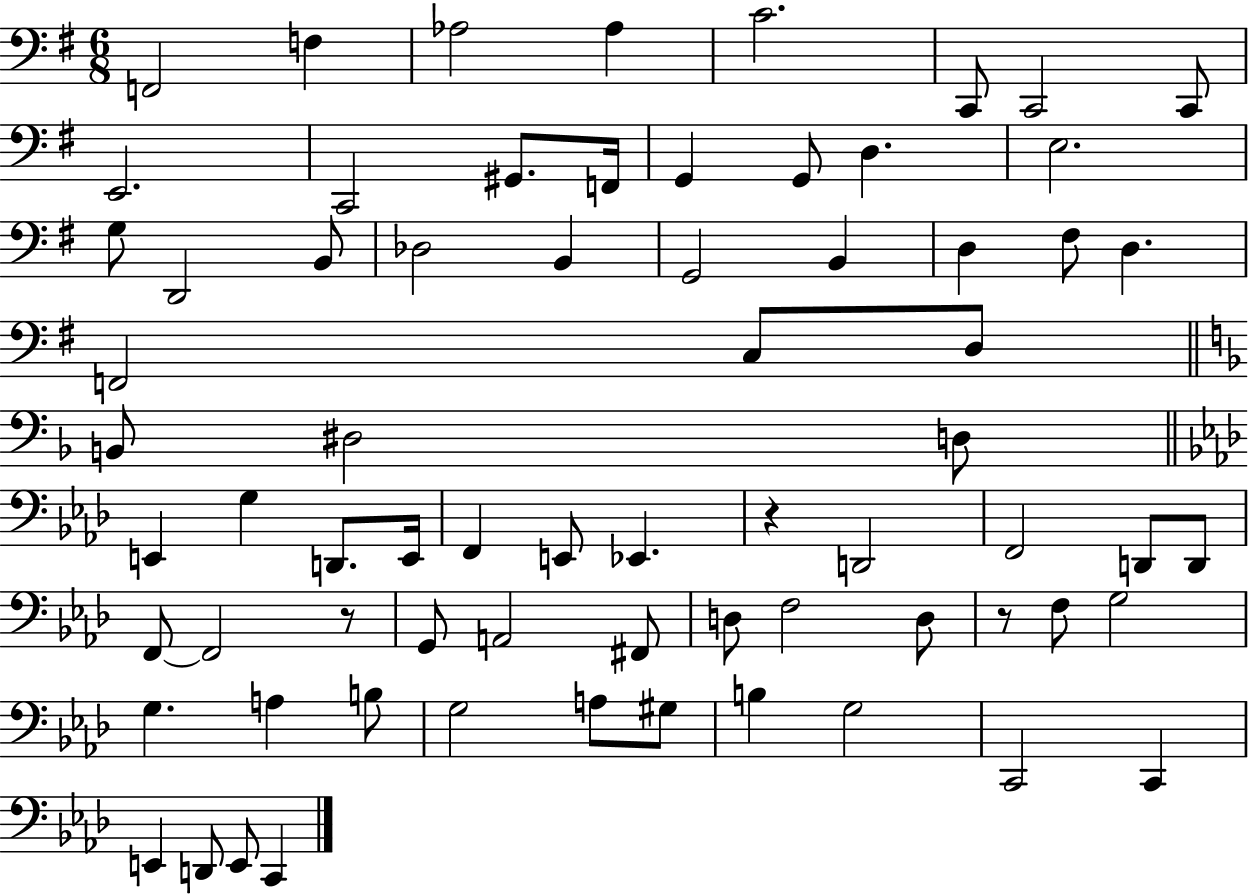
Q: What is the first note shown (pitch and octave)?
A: F2